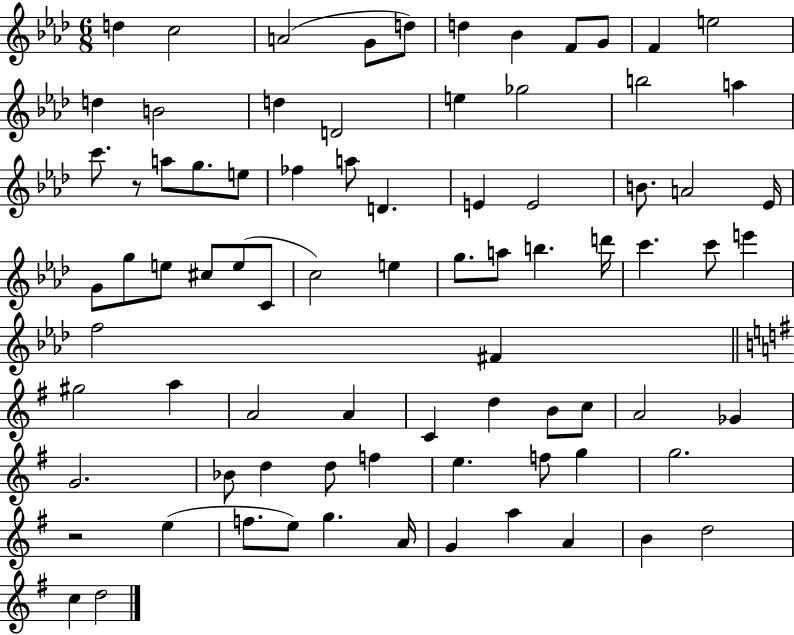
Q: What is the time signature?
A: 6/8